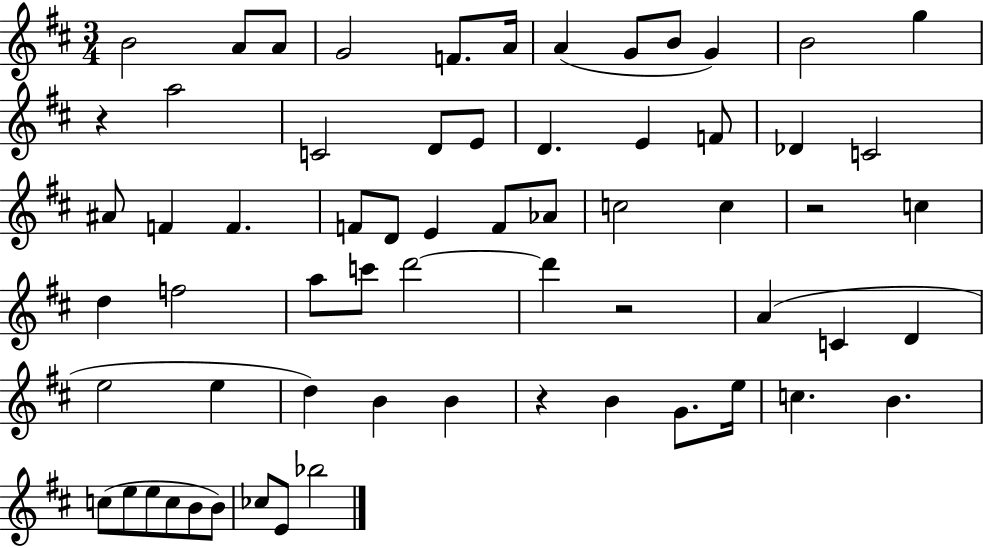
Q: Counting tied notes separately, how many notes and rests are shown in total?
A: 64